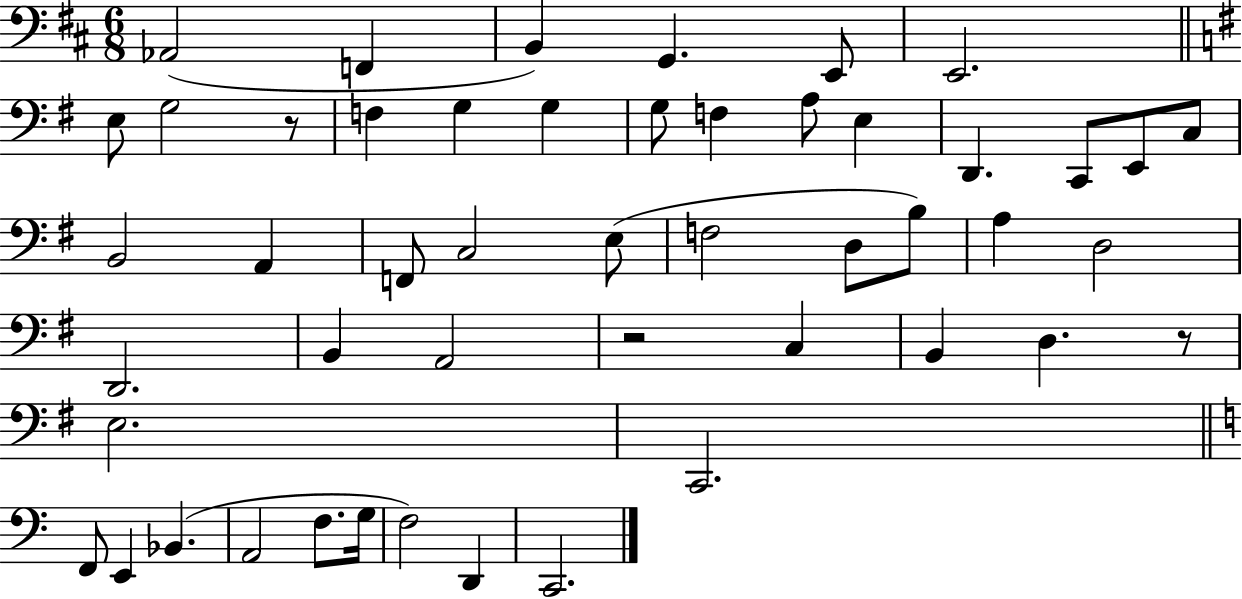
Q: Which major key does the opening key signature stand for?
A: D major